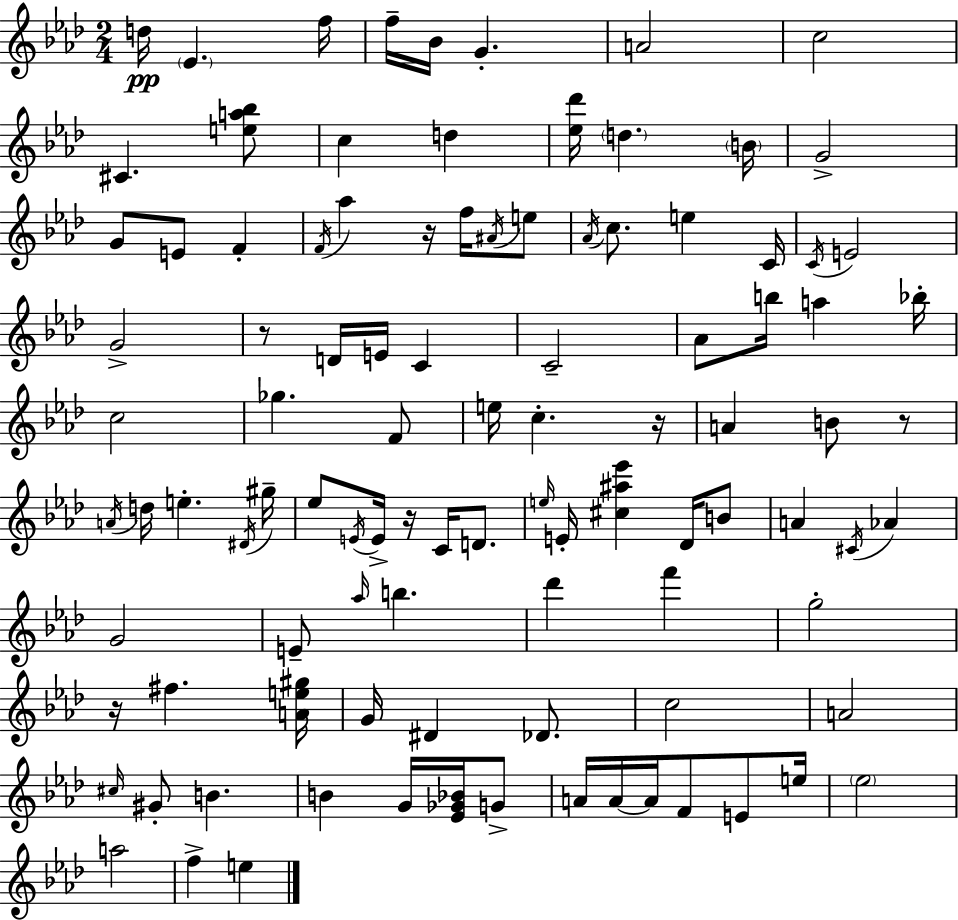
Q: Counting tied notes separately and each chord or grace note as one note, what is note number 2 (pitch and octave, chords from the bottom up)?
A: Eb4